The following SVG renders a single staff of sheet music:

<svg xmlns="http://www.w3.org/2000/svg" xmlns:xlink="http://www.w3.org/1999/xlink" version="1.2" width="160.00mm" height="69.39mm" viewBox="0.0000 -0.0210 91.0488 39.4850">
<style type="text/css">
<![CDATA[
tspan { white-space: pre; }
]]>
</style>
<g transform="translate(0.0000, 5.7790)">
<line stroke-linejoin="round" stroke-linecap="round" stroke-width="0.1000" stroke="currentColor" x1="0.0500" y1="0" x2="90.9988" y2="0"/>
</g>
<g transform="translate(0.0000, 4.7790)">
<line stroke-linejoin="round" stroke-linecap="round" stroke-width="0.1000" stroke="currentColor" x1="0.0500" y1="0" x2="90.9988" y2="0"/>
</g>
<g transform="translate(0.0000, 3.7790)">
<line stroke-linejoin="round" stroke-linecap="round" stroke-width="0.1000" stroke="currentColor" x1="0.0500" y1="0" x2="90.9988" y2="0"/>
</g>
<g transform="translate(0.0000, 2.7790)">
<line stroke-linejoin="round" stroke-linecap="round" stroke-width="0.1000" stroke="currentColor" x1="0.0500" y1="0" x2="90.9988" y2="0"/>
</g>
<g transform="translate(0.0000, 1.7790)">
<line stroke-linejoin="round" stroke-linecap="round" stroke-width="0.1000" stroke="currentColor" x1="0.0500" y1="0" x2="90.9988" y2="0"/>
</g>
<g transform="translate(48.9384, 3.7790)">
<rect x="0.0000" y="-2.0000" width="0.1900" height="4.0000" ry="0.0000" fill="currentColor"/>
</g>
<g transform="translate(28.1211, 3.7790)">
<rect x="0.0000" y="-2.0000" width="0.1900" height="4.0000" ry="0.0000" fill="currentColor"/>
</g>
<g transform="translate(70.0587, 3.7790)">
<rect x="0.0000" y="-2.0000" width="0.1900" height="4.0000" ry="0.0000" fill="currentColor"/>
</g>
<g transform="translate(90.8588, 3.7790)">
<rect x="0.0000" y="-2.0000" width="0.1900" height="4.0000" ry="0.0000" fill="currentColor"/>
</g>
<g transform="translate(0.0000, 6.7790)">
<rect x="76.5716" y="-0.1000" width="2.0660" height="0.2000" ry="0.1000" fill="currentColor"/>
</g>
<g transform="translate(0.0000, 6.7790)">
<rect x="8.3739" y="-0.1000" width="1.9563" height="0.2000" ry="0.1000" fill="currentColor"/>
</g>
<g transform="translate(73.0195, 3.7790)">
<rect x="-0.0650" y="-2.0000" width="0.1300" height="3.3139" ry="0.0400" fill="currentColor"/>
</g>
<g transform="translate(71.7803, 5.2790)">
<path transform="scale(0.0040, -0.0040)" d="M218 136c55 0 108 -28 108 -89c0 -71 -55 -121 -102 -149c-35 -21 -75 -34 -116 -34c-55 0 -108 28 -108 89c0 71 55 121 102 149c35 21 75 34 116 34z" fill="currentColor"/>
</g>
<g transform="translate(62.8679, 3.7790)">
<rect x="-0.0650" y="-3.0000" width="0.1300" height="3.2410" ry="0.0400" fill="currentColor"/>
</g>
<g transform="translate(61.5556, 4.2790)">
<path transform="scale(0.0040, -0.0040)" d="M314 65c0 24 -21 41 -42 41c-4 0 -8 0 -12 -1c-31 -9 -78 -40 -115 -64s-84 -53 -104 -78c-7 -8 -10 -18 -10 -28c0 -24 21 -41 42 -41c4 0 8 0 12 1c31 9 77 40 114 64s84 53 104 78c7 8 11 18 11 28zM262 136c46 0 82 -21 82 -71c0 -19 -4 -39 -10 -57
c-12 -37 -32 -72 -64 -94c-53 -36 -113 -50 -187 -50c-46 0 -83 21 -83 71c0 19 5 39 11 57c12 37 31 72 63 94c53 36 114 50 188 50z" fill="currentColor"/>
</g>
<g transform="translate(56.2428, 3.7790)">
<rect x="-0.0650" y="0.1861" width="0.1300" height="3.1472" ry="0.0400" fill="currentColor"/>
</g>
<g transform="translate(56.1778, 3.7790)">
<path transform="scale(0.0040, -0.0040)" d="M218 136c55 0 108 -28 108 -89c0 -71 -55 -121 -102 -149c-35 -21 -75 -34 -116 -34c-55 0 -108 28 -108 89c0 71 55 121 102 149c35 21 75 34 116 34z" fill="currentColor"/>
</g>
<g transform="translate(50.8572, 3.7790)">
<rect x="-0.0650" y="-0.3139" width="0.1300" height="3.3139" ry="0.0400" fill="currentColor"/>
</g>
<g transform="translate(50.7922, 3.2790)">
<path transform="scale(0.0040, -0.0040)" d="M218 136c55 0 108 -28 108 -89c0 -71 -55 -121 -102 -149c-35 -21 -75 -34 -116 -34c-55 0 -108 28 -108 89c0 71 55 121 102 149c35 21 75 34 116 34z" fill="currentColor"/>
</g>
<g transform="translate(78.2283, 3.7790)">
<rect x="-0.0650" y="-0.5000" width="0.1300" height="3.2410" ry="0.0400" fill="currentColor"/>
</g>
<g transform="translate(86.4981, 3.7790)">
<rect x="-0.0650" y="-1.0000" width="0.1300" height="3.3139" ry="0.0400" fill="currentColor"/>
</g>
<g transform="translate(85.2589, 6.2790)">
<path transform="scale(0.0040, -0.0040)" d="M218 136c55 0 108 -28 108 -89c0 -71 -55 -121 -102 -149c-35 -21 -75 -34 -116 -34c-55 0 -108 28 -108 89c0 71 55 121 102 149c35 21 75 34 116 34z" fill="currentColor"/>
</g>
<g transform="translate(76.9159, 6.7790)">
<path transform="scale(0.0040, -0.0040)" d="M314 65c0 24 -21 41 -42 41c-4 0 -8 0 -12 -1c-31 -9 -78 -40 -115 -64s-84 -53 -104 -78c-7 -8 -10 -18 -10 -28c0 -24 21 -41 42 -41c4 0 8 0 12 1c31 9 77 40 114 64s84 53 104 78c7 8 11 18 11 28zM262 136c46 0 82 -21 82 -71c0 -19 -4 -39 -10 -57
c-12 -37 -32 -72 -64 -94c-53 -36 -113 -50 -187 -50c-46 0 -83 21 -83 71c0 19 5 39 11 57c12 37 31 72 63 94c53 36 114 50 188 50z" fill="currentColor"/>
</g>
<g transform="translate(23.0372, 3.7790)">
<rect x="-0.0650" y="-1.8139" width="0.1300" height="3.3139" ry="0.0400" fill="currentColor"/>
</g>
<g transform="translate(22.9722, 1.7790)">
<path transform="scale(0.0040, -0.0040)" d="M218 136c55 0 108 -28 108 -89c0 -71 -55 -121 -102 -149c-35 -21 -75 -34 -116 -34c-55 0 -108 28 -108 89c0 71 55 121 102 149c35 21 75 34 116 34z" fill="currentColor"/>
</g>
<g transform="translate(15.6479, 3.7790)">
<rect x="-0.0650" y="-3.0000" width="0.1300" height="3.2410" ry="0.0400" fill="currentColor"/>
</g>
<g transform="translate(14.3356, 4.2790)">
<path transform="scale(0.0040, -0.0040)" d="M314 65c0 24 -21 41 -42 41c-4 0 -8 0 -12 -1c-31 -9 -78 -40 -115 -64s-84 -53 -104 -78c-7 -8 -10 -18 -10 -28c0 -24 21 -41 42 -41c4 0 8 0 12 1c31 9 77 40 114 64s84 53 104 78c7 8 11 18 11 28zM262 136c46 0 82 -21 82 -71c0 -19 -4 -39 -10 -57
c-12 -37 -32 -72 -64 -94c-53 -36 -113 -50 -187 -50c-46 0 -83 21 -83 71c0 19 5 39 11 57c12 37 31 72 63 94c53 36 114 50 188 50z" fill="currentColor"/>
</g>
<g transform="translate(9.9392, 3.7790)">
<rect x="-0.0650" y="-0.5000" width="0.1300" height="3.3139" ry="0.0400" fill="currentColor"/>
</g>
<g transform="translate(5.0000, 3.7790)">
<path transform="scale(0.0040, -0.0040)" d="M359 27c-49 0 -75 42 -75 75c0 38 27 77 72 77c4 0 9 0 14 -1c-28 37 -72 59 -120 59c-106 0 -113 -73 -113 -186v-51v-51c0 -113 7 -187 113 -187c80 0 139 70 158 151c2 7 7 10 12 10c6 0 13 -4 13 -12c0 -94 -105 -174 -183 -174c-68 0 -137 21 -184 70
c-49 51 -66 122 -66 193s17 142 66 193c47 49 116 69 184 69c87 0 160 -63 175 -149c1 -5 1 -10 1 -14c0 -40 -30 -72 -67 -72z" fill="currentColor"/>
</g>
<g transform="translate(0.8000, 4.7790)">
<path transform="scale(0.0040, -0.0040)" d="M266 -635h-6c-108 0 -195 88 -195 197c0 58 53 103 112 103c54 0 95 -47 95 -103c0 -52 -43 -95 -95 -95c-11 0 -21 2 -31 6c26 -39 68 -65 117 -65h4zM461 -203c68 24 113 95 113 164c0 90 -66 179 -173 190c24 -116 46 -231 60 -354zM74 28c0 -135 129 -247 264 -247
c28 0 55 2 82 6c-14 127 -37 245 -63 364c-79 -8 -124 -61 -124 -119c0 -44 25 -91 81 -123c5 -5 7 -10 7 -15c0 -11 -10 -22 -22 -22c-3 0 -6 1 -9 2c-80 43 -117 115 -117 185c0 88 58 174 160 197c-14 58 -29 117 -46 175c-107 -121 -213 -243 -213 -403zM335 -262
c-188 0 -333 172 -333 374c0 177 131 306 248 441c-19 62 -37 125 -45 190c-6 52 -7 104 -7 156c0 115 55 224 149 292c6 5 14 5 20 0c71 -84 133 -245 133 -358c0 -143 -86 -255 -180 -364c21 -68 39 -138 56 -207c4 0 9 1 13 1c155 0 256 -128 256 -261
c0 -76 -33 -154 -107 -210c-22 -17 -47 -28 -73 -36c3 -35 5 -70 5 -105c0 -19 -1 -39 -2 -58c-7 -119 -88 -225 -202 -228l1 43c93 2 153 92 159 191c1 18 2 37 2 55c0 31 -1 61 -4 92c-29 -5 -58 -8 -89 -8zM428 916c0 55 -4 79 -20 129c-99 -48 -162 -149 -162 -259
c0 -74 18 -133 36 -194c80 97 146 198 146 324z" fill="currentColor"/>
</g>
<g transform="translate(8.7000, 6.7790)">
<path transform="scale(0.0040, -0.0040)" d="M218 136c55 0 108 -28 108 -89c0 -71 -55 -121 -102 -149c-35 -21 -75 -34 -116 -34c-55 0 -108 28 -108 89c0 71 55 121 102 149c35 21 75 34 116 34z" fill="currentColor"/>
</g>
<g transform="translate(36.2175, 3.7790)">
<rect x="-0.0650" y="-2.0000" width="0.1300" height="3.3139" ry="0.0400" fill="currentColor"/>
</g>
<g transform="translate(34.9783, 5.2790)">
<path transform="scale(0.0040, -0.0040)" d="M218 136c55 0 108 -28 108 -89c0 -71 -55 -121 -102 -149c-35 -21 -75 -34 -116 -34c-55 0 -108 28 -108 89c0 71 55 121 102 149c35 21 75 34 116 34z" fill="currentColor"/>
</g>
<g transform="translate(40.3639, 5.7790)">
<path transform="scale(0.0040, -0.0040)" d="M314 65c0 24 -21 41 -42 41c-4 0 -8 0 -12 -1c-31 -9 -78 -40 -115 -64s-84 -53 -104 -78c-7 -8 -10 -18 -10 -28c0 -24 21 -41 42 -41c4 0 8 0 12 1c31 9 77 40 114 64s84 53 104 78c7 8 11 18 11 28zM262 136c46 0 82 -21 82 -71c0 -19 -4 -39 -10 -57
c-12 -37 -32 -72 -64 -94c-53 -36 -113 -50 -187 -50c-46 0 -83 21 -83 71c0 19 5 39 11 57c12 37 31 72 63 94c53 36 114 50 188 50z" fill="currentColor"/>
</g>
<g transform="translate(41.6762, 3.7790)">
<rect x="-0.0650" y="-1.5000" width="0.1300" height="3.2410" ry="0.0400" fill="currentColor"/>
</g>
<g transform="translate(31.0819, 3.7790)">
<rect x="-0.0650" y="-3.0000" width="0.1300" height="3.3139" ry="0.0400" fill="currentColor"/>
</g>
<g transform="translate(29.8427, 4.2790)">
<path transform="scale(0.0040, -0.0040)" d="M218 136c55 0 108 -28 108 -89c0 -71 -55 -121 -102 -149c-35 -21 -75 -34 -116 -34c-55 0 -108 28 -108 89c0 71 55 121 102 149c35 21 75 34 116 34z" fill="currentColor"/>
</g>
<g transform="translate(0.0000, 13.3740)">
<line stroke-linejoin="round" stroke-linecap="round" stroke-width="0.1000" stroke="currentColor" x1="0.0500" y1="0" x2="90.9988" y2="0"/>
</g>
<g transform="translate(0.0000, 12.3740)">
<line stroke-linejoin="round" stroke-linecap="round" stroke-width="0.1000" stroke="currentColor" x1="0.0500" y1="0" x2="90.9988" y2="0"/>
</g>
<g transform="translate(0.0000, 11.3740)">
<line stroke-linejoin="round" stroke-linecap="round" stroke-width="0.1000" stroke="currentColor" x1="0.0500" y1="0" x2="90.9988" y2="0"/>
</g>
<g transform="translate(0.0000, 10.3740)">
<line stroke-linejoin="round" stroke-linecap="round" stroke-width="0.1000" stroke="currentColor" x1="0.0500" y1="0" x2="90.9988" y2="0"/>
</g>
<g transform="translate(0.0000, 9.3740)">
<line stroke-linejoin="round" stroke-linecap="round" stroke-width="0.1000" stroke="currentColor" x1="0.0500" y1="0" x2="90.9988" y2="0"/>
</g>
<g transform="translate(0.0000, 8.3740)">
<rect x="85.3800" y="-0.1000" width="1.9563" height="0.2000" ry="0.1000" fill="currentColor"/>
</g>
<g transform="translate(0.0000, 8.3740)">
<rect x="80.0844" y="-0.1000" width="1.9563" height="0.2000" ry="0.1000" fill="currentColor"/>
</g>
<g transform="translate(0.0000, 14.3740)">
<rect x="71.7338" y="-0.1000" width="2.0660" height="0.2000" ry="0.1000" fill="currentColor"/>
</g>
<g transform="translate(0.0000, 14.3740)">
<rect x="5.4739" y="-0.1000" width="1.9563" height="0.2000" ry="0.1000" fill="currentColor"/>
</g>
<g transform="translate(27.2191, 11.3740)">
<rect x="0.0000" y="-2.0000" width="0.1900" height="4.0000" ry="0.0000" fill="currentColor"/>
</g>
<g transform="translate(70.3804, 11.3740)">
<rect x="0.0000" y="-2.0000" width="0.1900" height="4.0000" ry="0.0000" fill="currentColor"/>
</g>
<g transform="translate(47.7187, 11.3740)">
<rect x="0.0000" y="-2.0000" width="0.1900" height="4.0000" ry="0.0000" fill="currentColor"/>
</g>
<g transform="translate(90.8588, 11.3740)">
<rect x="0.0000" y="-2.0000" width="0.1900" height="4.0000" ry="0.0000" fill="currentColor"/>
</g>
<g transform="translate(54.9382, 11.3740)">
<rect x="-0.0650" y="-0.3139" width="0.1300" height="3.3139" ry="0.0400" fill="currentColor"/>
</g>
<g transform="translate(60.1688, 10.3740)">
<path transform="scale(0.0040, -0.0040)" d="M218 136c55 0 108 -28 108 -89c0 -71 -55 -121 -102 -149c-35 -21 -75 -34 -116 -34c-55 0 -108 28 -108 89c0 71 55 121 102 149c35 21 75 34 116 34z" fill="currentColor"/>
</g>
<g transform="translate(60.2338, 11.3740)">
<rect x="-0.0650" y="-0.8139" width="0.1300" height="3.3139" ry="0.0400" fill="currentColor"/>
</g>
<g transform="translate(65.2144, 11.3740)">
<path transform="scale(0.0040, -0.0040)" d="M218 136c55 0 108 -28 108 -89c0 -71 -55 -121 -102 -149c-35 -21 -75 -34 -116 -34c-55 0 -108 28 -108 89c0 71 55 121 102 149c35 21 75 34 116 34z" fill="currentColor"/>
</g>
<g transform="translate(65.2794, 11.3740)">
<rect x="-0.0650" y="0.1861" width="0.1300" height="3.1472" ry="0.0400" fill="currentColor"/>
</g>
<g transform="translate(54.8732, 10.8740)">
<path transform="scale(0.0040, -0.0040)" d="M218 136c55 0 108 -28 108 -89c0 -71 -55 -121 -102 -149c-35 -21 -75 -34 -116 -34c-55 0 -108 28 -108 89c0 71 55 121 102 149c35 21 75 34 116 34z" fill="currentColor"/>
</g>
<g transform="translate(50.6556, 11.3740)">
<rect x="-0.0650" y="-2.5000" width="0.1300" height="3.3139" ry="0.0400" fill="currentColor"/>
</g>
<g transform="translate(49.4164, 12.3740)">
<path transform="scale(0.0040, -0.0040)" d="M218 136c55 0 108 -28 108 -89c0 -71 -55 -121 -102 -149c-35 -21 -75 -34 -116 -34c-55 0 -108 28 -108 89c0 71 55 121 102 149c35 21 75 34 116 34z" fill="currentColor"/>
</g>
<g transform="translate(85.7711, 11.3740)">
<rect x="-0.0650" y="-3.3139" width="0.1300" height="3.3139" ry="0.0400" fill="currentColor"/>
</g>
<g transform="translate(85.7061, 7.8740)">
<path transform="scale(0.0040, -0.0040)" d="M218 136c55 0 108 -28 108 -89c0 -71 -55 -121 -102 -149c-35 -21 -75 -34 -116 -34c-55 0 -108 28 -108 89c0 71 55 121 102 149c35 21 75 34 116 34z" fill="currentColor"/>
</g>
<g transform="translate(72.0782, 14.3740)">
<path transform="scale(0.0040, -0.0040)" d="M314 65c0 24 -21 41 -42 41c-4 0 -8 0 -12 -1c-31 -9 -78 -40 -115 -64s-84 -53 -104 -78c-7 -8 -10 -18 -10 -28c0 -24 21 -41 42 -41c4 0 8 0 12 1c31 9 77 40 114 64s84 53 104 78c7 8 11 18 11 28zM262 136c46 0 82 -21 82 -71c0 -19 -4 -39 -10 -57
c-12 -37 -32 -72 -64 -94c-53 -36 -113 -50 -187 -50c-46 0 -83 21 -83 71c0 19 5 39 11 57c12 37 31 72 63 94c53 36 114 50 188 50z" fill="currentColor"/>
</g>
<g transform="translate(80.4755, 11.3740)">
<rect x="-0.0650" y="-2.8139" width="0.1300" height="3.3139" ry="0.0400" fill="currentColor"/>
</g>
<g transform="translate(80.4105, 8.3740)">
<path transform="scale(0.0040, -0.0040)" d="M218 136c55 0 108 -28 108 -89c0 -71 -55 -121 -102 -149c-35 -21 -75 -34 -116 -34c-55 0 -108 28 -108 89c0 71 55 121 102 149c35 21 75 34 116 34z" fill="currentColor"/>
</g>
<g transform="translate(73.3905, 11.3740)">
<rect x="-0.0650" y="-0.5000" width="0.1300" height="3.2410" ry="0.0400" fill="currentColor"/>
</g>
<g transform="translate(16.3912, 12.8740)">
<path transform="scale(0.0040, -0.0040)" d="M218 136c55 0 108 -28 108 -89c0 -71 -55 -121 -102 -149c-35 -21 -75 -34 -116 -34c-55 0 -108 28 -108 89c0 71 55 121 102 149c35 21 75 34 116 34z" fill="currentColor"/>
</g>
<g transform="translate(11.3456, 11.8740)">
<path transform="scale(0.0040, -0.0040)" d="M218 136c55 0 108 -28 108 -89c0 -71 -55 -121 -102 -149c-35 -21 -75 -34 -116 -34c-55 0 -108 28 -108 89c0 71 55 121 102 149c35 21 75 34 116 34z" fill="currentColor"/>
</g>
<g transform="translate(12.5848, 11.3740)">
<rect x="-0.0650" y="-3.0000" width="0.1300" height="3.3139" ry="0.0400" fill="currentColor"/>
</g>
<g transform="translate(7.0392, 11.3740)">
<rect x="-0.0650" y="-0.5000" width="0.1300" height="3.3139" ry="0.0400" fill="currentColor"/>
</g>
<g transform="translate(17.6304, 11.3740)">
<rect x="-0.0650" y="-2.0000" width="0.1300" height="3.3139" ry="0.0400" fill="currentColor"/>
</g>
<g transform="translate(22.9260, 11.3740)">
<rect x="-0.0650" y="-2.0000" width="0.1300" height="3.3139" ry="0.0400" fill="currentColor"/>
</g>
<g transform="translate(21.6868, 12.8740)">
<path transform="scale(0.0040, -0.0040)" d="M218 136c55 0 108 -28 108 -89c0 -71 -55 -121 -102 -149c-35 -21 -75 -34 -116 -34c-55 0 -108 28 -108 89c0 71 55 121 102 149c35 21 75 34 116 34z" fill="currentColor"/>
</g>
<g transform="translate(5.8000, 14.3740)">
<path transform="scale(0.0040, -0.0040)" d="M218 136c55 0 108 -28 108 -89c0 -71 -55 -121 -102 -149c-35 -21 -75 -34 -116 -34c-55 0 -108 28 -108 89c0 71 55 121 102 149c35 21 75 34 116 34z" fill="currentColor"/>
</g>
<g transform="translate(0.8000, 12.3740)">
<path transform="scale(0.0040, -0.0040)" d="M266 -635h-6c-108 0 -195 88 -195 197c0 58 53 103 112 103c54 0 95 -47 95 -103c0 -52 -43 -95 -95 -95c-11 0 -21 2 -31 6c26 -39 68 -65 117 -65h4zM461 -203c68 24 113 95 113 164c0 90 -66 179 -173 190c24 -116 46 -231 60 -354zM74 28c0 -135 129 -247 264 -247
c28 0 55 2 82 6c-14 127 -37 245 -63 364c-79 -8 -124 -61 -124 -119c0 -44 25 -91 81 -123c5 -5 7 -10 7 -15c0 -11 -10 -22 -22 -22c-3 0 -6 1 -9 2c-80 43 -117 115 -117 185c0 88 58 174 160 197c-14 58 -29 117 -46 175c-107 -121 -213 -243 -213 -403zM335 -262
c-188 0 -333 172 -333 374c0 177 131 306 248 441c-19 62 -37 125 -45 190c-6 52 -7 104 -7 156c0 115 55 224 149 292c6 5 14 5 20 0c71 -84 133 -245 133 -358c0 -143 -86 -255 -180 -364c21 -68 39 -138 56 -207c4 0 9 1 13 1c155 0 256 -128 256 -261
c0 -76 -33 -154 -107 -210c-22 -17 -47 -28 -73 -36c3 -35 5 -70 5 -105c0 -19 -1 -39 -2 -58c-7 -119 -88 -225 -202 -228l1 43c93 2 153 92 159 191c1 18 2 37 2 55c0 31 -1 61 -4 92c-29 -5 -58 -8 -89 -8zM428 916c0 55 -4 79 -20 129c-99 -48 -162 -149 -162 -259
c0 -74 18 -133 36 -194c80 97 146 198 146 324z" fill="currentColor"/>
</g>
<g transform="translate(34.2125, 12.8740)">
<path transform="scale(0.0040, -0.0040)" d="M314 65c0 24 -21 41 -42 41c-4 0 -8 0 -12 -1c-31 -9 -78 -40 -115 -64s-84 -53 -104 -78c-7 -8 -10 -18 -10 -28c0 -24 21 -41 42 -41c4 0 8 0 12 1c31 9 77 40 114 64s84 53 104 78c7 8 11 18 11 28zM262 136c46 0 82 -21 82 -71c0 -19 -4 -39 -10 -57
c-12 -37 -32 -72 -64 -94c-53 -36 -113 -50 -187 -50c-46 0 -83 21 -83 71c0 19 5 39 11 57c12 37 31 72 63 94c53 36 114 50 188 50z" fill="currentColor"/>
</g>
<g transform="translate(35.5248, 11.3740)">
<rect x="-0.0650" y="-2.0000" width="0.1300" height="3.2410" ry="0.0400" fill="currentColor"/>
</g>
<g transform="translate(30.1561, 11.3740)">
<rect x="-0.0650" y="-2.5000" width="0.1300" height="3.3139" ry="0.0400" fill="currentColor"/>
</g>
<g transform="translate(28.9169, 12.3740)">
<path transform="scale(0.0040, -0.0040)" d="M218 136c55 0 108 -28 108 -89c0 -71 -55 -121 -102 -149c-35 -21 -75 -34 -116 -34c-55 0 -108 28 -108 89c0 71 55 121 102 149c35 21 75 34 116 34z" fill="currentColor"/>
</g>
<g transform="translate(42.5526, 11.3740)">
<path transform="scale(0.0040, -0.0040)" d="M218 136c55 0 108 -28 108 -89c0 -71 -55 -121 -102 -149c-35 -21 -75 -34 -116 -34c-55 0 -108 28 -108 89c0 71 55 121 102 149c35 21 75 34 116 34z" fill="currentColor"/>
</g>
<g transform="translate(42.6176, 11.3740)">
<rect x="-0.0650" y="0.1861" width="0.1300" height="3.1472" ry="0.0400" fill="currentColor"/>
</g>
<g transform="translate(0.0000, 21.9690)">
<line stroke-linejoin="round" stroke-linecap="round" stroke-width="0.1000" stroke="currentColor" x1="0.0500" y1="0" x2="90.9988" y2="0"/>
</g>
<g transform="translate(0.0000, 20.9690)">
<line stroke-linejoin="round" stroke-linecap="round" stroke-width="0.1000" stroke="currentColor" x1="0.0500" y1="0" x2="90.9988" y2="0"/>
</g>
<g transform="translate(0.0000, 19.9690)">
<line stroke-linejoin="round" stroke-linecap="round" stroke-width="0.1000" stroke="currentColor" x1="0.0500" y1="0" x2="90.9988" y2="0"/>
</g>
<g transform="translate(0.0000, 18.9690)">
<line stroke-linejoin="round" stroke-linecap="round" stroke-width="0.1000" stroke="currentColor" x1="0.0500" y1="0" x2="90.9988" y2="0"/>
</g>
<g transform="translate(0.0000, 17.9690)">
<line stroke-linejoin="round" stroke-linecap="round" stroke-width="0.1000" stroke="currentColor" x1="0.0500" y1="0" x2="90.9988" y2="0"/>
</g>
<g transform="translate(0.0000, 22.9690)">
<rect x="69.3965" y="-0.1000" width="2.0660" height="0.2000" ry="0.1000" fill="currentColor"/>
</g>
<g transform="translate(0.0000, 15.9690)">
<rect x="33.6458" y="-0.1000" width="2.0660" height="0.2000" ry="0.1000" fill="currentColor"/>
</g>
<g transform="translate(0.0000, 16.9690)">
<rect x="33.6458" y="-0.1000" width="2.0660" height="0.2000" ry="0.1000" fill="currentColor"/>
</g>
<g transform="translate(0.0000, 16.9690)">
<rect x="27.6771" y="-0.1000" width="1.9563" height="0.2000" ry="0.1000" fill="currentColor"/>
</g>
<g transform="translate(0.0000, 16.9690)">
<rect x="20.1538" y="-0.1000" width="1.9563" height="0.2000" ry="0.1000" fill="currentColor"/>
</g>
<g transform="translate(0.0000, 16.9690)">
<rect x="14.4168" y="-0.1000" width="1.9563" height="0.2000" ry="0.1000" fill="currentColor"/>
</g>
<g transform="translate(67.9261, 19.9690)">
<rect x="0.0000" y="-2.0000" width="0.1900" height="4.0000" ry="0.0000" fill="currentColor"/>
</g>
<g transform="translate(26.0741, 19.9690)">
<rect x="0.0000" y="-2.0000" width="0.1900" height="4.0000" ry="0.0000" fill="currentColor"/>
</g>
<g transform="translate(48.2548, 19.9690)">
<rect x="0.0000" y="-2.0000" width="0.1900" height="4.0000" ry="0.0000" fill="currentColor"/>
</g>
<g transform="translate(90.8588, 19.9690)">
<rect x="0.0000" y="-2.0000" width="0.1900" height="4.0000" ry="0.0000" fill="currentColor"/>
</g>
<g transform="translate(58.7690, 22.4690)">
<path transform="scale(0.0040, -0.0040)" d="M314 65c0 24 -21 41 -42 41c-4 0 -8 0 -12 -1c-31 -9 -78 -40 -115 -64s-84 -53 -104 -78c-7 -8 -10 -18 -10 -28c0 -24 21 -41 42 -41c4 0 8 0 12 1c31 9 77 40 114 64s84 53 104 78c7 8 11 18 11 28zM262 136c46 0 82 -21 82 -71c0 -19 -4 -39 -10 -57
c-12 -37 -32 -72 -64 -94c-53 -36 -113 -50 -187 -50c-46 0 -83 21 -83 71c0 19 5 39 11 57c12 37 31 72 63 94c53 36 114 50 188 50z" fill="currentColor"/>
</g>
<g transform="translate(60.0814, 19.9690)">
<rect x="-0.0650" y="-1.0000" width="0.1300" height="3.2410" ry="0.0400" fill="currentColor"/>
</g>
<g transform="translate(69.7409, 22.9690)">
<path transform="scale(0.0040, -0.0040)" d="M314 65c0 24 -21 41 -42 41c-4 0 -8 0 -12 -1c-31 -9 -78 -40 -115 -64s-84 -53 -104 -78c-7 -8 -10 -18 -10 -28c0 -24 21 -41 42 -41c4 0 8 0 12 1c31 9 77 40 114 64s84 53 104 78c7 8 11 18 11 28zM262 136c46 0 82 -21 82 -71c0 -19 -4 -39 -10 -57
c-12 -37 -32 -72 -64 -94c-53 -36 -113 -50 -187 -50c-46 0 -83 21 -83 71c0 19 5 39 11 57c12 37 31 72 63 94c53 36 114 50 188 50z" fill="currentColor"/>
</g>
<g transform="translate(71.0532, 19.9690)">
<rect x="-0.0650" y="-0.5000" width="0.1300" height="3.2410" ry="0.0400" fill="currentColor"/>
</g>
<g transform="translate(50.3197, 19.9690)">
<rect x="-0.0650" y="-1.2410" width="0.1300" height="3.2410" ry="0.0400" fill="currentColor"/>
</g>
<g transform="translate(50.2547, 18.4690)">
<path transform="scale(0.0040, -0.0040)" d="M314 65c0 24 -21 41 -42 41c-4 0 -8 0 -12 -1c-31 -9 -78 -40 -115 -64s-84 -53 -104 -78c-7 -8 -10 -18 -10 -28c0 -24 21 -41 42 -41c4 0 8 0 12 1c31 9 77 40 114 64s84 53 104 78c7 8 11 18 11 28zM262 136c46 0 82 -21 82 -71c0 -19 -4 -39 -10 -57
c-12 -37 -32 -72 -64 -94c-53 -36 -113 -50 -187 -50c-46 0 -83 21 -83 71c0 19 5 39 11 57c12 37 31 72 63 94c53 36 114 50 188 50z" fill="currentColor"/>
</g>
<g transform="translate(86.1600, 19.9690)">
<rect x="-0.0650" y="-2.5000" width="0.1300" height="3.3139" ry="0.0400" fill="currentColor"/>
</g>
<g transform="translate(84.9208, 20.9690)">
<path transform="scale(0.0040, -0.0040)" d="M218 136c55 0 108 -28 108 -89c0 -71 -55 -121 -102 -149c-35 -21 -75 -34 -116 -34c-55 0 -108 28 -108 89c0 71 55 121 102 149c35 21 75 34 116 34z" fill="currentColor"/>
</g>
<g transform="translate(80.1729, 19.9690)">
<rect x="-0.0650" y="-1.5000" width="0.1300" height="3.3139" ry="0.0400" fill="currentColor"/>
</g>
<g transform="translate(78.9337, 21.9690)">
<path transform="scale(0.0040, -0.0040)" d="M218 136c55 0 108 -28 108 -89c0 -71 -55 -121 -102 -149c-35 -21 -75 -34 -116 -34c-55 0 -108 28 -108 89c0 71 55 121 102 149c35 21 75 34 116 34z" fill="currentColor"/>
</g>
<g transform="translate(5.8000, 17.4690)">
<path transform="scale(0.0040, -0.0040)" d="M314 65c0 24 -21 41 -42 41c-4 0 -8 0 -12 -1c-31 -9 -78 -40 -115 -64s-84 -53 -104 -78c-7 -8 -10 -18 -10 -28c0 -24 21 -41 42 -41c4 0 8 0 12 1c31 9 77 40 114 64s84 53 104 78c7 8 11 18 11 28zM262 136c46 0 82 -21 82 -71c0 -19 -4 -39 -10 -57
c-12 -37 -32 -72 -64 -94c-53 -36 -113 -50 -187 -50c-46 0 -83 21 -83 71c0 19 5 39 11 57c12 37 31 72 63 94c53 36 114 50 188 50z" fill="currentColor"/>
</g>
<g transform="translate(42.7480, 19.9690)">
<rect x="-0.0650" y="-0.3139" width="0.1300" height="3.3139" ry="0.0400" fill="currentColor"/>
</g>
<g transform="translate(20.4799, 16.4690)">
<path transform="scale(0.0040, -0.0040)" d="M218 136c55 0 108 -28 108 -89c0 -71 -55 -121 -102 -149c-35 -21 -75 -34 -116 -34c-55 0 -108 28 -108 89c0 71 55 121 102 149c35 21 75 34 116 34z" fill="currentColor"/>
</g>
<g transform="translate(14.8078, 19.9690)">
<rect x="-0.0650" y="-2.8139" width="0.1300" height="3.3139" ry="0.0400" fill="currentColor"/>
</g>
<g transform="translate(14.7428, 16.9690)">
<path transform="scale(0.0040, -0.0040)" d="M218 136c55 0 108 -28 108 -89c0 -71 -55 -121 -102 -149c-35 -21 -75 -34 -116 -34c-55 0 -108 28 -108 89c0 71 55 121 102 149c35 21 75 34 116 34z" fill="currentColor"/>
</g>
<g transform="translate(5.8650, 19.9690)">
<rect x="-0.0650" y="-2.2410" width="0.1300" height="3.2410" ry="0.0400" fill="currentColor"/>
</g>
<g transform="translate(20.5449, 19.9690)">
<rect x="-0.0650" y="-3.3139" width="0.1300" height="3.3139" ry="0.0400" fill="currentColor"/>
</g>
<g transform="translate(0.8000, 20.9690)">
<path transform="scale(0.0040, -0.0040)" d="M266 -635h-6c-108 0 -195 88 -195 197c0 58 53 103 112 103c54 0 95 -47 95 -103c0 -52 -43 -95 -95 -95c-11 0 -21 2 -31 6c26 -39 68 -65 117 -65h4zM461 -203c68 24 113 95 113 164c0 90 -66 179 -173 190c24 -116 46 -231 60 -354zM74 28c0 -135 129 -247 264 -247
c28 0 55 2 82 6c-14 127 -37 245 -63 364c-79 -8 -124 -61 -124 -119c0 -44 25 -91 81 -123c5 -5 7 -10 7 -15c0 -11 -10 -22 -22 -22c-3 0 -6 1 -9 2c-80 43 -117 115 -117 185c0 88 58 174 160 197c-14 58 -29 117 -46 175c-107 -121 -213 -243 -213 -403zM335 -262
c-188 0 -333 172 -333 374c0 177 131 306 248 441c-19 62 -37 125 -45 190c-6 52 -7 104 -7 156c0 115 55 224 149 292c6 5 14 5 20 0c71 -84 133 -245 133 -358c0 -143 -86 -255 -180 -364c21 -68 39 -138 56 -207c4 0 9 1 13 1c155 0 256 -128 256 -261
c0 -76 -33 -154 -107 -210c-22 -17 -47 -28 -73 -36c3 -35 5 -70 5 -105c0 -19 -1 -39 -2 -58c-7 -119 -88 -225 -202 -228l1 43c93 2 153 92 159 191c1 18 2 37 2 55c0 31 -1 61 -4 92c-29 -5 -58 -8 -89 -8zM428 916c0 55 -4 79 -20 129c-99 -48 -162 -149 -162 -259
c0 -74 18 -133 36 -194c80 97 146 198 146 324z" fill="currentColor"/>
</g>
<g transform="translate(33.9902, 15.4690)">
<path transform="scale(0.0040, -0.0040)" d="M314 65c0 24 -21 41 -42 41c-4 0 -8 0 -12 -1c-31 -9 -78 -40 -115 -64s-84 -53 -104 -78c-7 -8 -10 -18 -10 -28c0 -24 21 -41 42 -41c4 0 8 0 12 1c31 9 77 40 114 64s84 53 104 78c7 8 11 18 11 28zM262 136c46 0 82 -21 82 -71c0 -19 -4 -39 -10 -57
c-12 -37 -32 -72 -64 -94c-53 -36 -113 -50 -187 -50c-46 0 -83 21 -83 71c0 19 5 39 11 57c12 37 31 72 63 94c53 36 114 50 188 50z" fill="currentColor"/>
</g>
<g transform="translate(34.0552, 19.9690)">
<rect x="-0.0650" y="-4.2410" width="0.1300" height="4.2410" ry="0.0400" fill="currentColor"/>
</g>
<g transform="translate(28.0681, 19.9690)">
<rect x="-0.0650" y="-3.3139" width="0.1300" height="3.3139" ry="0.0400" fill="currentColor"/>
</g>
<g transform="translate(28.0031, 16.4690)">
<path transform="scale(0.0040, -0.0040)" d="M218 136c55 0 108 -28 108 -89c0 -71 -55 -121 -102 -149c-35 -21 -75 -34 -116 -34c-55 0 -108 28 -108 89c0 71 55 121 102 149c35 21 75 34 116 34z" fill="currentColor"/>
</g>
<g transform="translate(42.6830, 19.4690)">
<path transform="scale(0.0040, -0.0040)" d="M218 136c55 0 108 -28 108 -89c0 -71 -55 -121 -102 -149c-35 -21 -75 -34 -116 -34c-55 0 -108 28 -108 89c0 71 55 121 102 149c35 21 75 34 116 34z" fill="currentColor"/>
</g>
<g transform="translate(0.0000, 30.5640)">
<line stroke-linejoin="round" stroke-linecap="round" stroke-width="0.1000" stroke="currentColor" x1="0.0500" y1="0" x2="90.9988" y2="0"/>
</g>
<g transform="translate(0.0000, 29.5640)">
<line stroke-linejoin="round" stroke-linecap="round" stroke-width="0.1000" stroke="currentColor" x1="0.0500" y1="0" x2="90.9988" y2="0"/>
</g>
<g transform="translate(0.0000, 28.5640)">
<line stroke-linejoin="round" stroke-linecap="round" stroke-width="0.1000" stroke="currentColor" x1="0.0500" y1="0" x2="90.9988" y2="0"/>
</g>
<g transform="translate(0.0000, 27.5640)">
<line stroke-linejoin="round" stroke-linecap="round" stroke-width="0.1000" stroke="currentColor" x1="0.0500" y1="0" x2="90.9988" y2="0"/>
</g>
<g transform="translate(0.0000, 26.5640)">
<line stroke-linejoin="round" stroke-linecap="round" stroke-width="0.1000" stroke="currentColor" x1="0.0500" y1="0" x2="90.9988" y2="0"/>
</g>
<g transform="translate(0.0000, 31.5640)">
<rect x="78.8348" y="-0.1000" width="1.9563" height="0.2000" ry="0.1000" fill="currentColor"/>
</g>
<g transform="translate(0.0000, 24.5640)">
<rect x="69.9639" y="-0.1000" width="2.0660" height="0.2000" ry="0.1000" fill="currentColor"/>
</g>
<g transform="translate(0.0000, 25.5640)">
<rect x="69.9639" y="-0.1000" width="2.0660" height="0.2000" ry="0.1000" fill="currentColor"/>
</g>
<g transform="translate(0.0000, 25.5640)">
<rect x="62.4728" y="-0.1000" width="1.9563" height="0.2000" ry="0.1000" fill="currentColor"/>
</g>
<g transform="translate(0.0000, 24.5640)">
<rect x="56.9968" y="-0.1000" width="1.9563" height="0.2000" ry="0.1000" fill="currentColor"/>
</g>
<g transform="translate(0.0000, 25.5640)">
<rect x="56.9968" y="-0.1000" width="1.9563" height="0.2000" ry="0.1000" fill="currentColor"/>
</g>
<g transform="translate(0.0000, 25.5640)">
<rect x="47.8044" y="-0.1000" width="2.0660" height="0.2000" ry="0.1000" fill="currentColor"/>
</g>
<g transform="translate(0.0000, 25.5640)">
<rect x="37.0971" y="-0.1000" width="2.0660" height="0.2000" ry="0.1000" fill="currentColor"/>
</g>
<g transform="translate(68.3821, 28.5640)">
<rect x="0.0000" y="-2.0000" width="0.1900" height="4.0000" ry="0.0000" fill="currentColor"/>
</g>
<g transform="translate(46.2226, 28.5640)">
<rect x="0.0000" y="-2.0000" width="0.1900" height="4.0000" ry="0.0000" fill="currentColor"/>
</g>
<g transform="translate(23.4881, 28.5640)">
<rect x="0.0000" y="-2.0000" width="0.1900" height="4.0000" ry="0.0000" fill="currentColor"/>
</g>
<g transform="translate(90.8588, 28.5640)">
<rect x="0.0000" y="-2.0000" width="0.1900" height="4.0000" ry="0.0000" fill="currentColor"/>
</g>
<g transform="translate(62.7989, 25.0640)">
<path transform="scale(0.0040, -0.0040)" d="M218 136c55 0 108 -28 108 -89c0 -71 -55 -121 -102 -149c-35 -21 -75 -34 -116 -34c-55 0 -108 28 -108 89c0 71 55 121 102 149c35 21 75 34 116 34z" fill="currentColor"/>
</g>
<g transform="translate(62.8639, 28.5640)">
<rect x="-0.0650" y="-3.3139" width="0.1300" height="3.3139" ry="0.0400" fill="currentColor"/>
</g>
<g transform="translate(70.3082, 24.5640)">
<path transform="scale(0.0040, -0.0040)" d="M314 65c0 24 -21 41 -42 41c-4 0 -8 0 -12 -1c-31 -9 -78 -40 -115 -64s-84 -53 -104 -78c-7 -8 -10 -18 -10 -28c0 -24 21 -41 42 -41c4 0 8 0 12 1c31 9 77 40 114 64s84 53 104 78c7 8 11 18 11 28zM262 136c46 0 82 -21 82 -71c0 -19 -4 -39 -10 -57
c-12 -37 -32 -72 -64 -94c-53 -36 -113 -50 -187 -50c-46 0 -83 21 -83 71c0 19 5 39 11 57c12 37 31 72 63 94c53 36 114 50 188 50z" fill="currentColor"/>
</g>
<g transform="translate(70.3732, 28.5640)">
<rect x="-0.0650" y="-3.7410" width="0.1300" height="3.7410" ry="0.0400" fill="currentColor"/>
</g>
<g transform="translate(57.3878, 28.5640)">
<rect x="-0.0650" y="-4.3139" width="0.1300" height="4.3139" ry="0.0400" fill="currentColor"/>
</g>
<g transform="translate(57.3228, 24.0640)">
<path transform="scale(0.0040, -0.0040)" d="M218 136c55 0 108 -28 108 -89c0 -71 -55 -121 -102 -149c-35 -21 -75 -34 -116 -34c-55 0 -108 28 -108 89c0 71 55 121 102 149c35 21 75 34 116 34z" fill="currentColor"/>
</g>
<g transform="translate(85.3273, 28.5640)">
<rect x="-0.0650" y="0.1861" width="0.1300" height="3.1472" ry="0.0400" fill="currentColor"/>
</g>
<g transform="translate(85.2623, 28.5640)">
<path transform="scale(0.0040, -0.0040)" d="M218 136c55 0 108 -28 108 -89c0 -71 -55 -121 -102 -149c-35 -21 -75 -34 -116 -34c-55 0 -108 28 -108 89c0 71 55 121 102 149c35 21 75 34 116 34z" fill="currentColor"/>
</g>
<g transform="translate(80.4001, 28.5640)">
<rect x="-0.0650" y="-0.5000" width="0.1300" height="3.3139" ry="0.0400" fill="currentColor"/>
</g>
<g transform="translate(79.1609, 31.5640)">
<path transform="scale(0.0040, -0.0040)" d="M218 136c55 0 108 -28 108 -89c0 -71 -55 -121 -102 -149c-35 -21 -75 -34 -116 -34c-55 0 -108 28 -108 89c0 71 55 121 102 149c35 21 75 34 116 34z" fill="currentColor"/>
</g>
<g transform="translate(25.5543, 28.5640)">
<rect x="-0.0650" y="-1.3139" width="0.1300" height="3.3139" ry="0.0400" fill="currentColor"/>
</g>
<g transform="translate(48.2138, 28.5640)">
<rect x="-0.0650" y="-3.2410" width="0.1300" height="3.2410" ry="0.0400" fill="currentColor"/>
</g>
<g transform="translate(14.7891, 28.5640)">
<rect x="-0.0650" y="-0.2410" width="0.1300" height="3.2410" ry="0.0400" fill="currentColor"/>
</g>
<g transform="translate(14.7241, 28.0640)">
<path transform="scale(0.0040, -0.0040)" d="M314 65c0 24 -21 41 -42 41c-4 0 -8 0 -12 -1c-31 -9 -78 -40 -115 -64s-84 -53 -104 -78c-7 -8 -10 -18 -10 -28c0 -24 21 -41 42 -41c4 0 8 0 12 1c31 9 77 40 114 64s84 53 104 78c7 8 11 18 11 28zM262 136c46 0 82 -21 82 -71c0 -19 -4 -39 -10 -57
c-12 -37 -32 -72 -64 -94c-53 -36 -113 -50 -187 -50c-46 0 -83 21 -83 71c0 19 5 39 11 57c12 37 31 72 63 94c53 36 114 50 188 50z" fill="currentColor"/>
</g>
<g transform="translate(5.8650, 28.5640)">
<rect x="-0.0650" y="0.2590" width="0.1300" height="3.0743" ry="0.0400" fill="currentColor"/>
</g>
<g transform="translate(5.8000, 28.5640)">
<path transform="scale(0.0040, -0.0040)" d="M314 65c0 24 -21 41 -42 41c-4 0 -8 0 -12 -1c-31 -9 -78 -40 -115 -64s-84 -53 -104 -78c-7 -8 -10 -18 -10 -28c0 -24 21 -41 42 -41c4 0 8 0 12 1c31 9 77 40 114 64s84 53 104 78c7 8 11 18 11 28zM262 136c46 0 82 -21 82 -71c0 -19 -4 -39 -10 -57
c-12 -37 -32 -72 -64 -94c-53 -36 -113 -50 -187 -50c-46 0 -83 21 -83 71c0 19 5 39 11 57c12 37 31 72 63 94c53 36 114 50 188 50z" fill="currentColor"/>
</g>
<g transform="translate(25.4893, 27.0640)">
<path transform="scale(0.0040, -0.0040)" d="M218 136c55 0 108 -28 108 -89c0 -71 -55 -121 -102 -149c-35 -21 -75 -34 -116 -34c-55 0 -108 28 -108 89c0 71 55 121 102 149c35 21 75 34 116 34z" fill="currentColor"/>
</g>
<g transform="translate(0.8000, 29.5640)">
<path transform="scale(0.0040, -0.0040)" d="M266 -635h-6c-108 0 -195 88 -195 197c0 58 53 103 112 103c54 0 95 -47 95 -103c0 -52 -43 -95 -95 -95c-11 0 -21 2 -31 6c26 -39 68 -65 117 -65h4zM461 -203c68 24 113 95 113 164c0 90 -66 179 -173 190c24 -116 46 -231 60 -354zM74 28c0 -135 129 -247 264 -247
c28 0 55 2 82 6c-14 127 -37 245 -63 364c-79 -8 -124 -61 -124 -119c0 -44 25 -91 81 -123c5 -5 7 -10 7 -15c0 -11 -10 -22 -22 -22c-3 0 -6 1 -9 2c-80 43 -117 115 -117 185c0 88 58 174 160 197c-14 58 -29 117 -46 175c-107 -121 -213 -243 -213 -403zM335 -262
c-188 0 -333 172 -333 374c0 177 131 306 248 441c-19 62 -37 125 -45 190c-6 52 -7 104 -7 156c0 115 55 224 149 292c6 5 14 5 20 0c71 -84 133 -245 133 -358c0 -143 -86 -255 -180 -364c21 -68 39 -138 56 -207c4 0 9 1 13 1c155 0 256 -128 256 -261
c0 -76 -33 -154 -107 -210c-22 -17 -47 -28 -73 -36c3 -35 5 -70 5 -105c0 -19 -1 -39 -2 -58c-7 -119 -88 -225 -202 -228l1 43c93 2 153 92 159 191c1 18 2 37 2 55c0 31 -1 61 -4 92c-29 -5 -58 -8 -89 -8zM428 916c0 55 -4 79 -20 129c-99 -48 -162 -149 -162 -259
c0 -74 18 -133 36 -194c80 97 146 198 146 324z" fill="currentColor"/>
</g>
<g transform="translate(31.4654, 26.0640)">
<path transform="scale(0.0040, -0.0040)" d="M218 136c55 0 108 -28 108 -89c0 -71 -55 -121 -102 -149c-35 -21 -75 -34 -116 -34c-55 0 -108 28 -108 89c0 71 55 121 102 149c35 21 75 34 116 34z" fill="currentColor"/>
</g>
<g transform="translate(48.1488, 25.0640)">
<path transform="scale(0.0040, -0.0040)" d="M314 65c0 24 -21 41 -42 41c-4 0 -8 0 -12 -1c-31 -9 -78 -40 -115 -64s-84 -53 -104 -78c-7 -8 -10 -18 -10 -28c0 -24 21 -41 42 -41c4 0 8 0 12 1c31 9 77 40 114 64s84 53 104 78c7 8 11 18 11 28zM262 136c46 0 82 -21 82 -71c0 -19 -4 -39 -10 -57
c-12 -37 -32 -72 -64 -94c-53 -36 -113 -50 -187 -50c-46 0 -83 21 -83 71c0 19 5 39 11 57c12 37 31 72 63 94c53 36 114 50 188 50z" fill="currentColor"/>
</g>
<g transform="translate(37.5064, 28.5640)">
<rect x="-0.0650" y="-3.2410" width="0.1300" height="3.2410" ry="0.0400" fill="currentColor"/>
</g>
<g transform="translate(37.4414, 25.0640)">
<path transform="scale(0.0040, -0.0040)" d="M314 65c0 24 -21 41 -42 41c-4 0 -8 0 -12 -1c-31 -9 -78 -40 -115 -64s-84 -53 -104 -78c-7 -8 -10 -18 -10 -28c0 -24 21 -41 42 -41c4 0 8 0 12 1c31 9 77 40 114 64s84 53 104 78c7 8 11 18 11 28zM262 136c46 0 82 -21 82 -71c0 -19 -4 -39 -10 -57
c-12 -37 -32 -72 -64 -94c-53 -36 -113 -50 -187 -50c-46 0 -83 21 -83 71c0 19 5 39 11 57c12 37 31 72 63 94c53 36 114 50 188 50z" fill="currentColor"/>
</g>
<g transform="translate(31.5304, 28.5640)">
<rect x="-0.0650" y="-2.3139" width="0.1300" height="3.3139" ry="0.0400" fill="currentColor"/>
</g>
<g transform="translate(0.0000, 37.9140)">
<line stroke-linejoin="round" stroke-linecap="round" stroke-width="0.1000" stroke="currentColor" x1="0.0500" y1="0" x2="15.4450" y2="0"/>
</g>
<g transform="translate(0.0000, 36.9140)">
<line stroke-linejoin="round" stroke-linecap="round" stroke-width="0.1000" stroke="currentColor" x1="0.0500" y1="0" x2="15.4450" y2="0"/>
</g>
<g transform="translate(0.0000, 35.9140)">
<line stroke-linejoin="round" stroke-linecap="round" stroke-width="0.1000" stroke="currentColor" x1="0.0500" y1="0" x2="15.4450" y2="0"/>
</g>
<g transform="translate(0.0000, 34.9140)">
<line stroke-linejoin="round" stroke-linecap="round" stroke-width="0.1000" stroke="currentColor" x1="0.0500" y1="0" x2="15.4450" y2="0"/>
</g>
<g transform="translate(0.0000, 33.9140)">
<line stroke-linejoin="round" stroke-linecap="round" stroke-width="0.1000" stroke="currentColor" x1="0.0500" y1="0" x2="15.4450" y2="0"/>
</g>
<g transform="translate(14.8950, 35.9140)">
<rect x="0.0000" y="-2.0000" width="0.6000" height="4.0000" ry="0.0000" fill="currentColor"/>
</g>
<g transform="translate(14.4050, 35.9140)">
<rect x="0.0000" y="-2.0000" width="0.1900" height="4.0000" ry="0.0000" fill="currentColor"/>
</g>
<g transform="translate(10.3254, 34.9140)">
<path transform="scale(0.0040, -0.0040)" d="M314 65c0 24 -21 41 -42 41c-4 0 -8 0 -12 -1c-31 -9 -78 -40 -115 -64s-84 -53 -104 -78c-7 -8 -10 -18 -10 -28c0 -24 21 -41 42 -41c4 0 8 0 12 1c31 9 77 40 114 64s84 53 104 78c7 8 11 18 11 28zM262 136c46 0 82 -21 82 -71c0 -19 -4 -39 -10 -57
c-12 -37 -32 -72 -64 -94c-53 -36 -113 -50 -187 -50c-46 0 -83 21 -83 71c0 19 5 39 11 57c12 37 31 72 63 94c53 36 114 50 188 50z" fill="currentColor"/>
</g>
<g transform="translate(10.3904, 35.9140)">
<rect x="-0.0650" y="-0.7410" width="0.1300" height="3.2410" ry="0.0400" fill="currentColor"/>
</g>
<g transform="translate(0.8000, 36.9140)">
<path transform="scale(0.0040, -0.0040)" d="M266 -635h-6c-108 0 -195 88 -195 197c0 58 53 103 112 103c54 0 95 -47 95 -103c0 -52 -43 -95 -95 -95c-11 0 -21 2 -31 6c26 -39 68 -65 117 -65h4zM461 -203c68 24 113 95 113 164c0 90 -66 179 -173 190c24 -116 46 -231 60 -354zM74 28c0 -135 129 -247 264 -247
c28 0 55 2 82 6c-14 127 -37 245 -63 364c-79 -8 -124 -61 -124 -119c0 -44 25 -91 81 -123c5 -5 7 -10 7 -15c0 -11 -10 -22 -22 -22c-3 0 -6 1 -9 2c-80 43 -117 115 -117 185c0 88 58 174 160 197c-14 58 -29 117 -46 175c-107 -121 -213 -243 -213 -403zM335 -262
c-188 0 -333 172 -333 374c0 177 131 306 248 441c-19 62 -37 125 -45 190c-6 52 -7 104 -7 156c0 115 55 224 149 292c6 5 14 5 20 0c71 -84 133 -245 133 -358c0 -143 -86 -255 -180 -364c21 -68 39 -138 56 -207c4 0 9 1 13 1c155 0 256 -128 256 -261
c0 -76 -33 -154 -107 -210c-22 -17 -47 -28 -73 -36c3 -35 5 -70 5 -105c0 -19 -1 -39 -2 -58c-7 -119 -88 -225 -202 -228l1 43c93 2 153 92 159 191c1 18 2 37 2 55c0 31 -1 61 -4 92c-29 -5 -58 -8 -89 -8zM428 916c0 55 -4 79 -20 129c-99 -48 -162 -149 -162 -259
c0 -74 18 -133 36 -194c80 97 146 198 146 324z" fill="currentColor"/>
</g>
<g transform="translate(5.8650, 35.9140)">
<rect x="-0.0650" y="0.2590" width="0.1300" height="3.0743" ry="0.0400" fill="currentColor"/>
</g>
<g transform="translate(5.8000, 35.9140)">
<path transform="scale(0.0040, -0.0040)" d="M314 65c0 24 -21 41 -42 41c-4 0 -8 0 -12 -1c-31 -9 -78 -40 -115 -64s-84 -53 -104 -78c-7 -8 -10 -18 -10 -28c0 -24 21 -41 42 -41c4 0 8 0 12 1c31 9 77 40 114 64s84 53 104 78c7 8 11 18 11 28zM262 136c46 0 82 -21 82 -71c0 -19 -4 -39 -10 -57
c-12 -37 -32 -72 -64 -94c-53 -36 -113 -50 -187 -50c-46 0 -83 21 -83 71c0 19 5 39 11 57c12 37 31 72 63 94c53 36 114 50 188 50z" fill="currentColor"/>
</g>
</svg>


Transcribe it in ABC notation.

X:1
T:
M:C
L:1/8
K:C
C2 A4 f2 | A2 F2 E4 | c2 B2 A4 | F2 C4 D2 |
C2 A2 F2 F2 | G2 F4 B2 | G2 c2 d2 B2 | C4 a2 b2 |
g4 a2 b2 | b2 d'4 c2 | e4 D4 | C4 E2 G2 |
B4 c4 | e2 g2 b4 | b4 d'2 b2 | c'4 C2 B2 |
B4 d4 |]